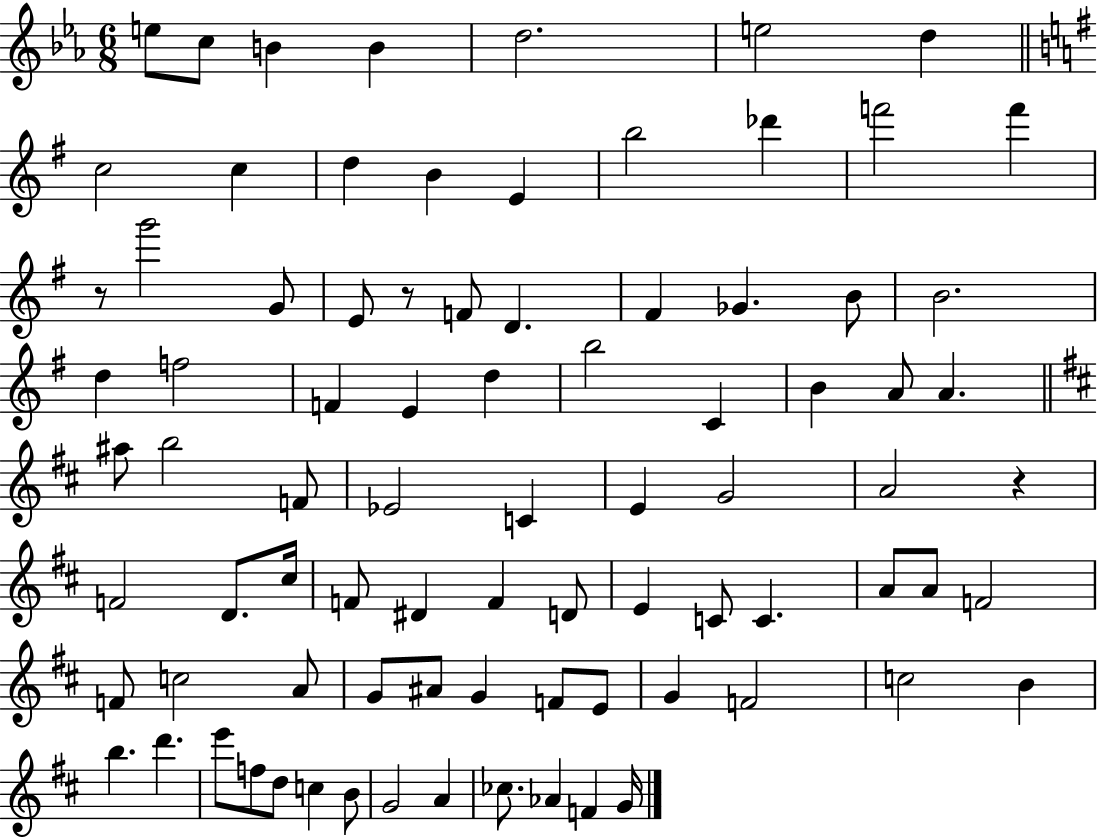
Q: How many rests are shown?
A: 3